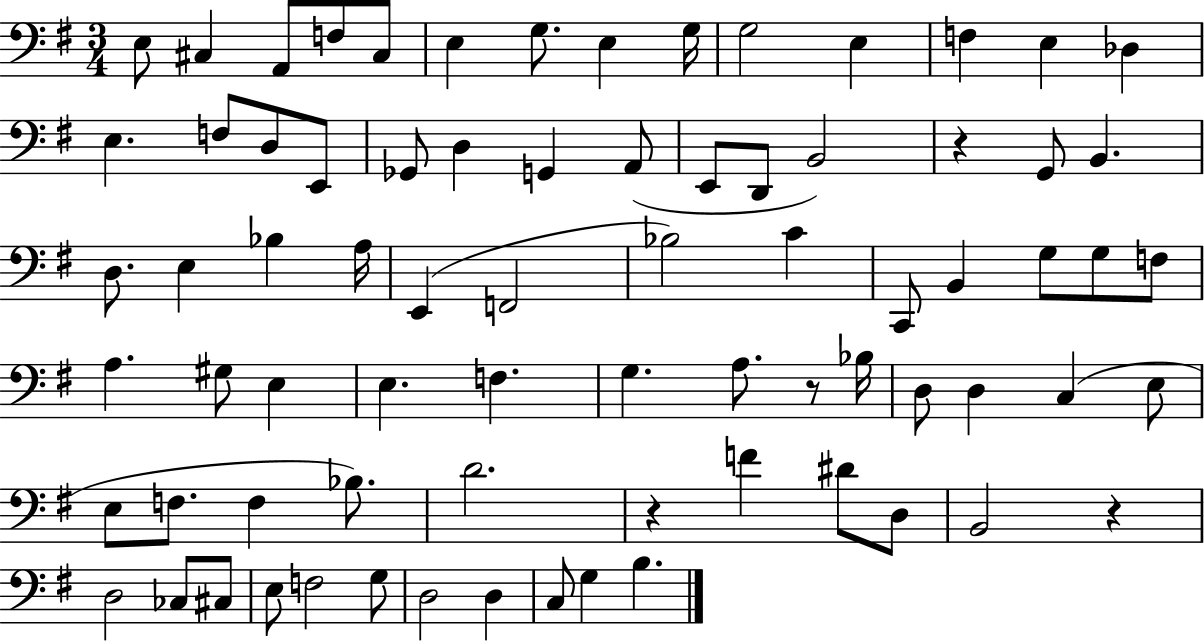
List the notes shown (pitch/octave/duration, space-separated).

E3/e C#3/q A2/e F3/e C#3/e E3/q G3/e. E3/q G3/s G3/h E3/q F3/q E3/q Db3/q E3/q. F3/e D3/e E2/e Gb2/e D3/q G2/q A2/e E2/e D2/e B2/h R/q G2/e B2/q. D3/e. E3/q Bb3/q A3/s E2/q F2/h Bb3/h C4/q C2/e B2/q G3/e G3/e F3/e A3/q. G#3/e E3/q E3/q. F3/q. G3/q. A3/e. R/e Bb3/s D3/e D3/q C3/q E3/e E3/e F3/e. F3/q Bb3/e. D4/h. R/q F4/q D#4/e D3/e B2/h R/q D3/h Cb3/e C#3/e E3/e F3/h G3/e D3/h D3/q C3/e G3/q B3/q.